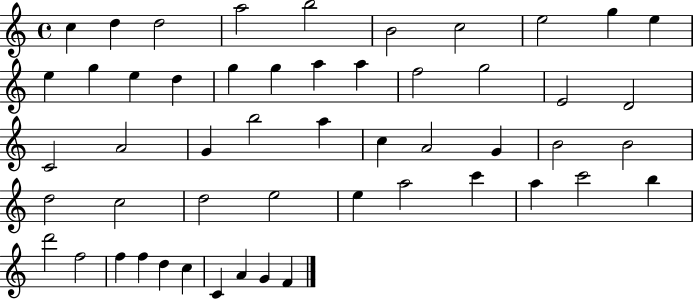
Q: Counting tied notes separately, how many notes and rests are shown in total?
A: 52